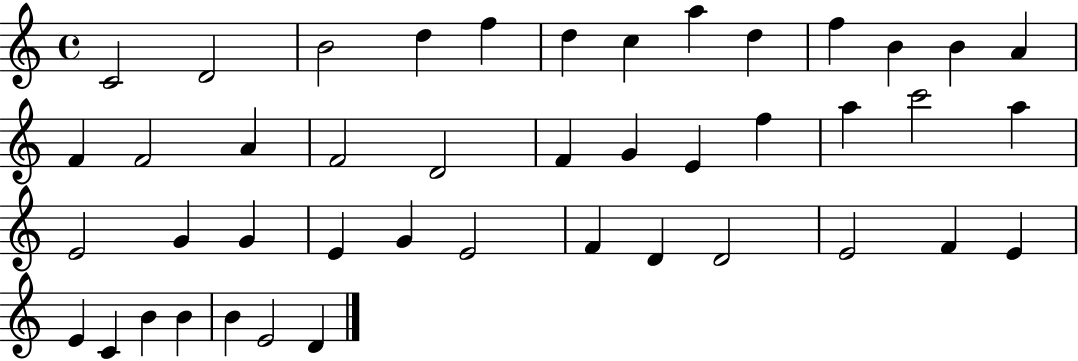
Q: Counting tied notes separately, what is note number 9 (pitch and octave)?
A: D5